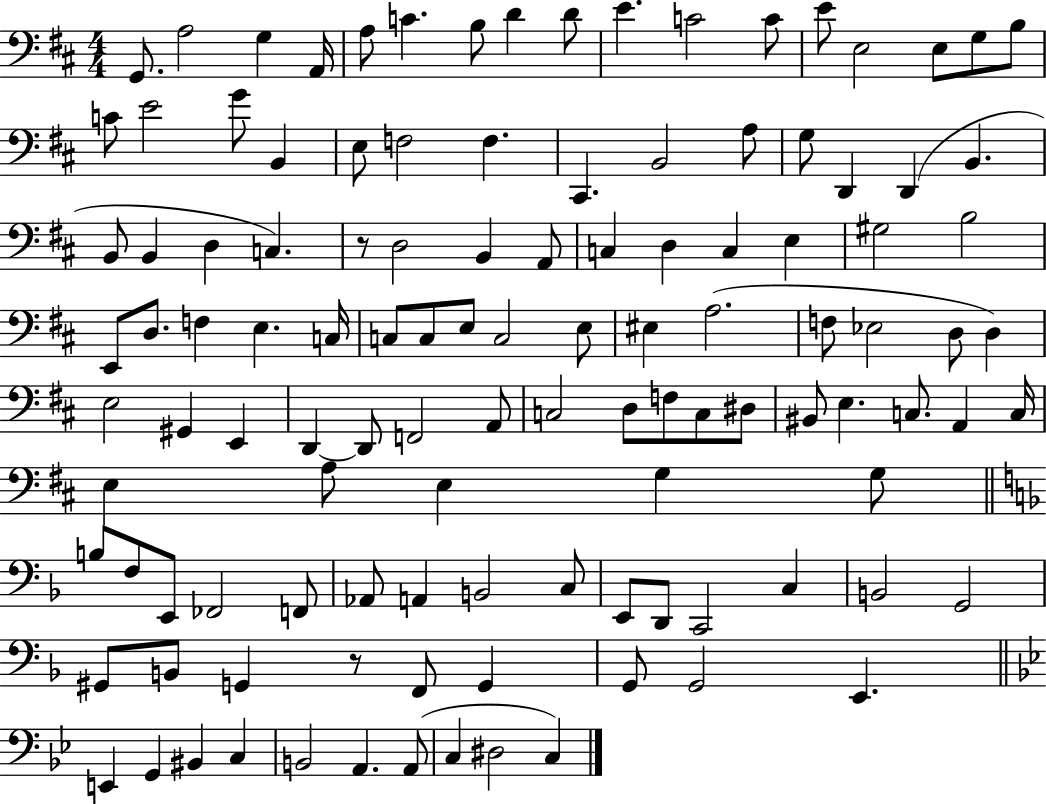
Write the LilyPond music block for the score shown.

{
  \clef bass
  \numericTimeSignature
  \time 4/4
  \key d \major
  g,8. a2 g4 a,16 | a8 c'4. b8 d'4 d'8 | e'4. c'2 c'8 | e'8 e2 e8 g8 b8 | \break c'8 e'2 g'8 b,4 | e8 f2 f4. | cis,4. b,2 a8 | g8 d,4 d,4( b,4. | \break b,8 b,4 d4 c4.) | r8 d2 b,4 a,8 | c4 d4 c4 e4 | gis2 b2 | \break e,8 d8. f4 e4. c16 | c8 c8 e8 c2 e8 | eis4 a2.( | f8 ees2 d8 d4) | \break e2 gis,4 e,4 | d,4~ d,8 f,2 a,8 | c2 d8 f8 c8 dis8 | bis,8 e4. c8. a,4 c16 | \break e4 a8 e4 g4 g8 | \bar "||" \break \key d \minor b8 f8 e,8 fes,2 f,8 | aes,8 a,4 b,2 c8 | e,8 d,8 c,2 c4 | b,2 g,2 | \break gis,8 b,8 g,4 r8 f,8 g,4 | g,8 g,2 e,4. | \bar "||" \break \key bes \major e,4 g,4 bis,4 c4 | b,2 a,4. a,8( | c4 dis2 c4) | \bar "|."
}